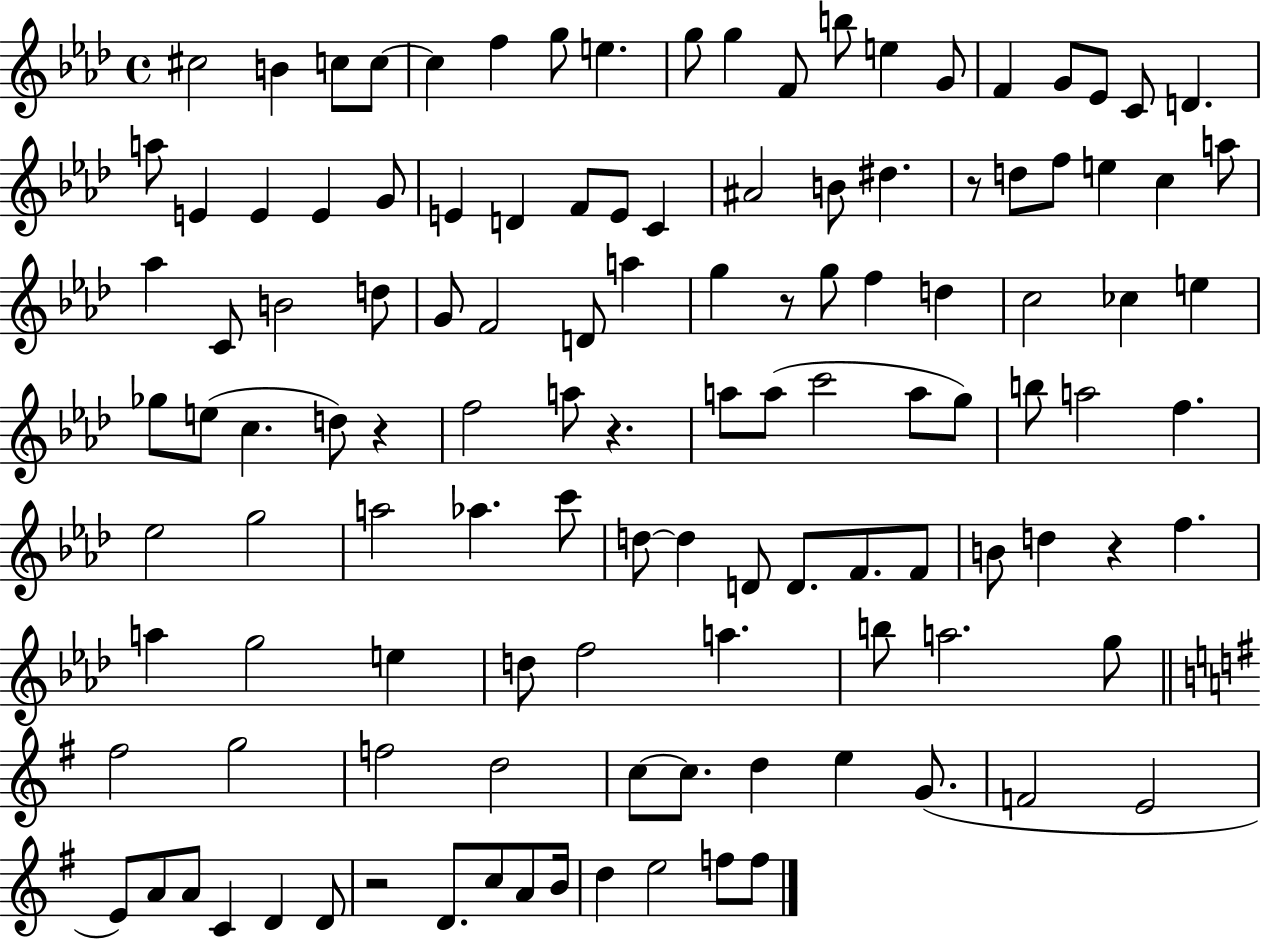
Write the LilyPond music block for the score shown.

{
  \clef treble
  \time 4/4
  \defaultTimeSignature
  \key aes \major
  cis''2 b'4 c''8 c''8~ | c''4 f''4 g''8 e''4. | g''8 g''4 f'8 b''8 e''4 g'8 | f'4 g'8 ees'8 c'8 d'4. | \break a''8 e'4 e'4 e'4 g'8 | e'4 d'4 f'8 e'8 c'4 | ais'2 b'8 dis''4. | r8 d''8 f''8 e''4 c''4 a''8 | \break aes''4 c'8 b'2 d''8 | g'8 f'2 d'8 a''4 | g''4 r8 g''8 f''4 d''4 | c''2 ces''4 e''4 | \break ges''8 e''8( c''4. d''8) r4 | f''2 a''8 r4. | a''8 a''8( c'''2 a''8 g''8) | b''8 a''2 f''4. | \break ees''2 g''2 | a''2 aes''4. c'''8 | d''8~ d''4 d'8 d'8. f'8. f'8 | b'8 d''4 r4 f''4. | \break a''4 g''2 e''4 | d''8 f''2 a''4. | b''8 a''2. g''8 | \bar "||" \break \key g \major fis''2 g''2 | f''2 d''2 | c''8~ c''8. d''4 e''4 g'8.( | f'2 e'2 | \break e'8) a'8 a'8 c'4 d'4 d'8 | r2 d'8. c''8 a'8 b'16 | d''4 e''2 f''8 f''8 | \bar "|."
}